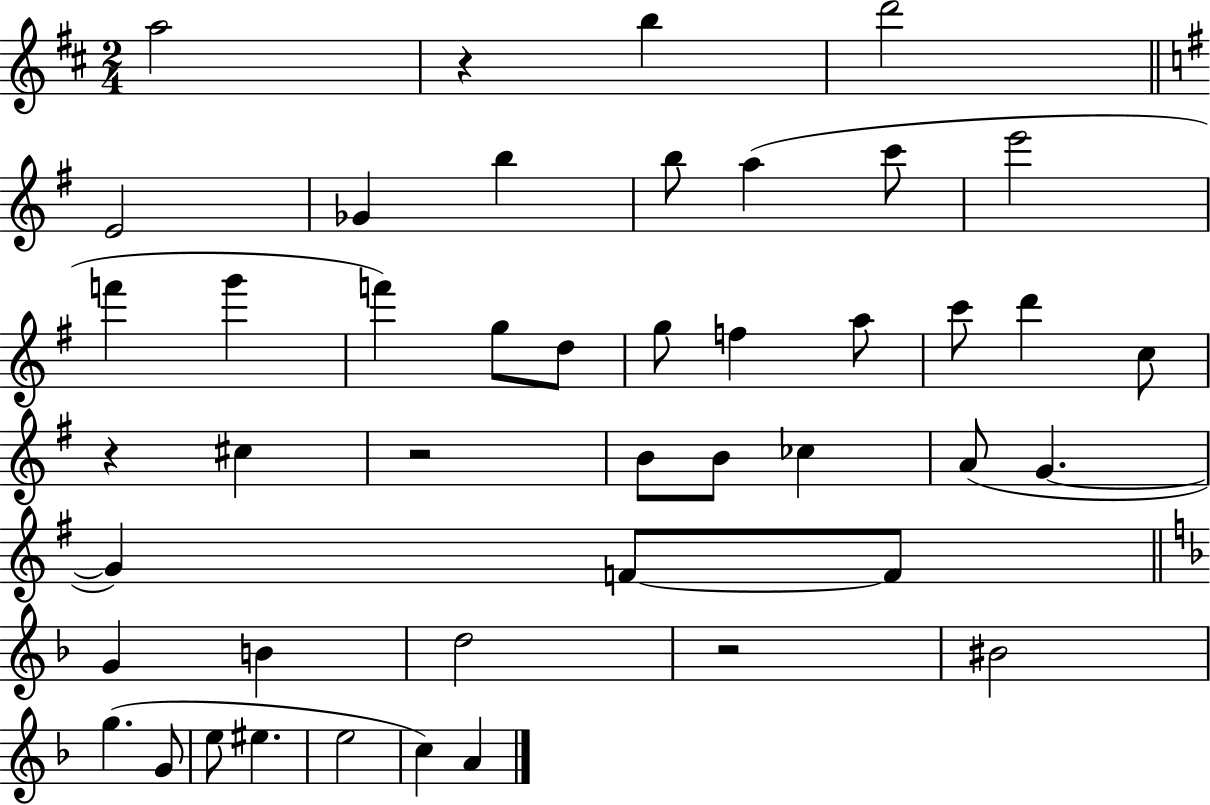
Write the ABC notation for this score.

X:1
T:
M:2/4
L:1/8
K:D
a4 | z2 b2 | d'4 ||
K:G
E4 | _G2 b2 | b (a2 c' | e'4 |
=f'2 g'2 | =f'2) g d | g =f2 a | c' d'2 c |
z2 ^c2 | z4 | B B _c2 | (A G3- |
G2) =F- =F ||
K:F
G2 =B2 | d4 | z4 | ^B4 |
(g3 G | e ^e3 | e4 | c2) A2 |]